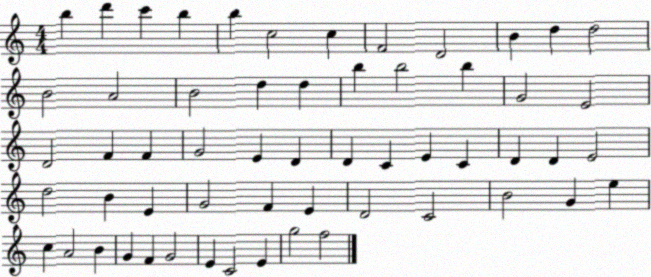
X:1
T:
M:4/4
L:1/8
K:C
b2 d'2 c'2 b2 | b2 c4 c2 | F4 D4 | B2 d2 d4 |
B4 A4 | B4 d2 d2 | b2 b4 b2 | G4 E4 |
D4 F2 F2 | G4 E2 D2 | D2 C2 E2 C2 | D2 D2 E4 |
d4 B2 E2 | G4 F2 E2 | D4 C4 | B4 G2 e2 |
c2 A4 B2 | G2 F2 G4 | E2 C4 E2 | g4 f4 |]